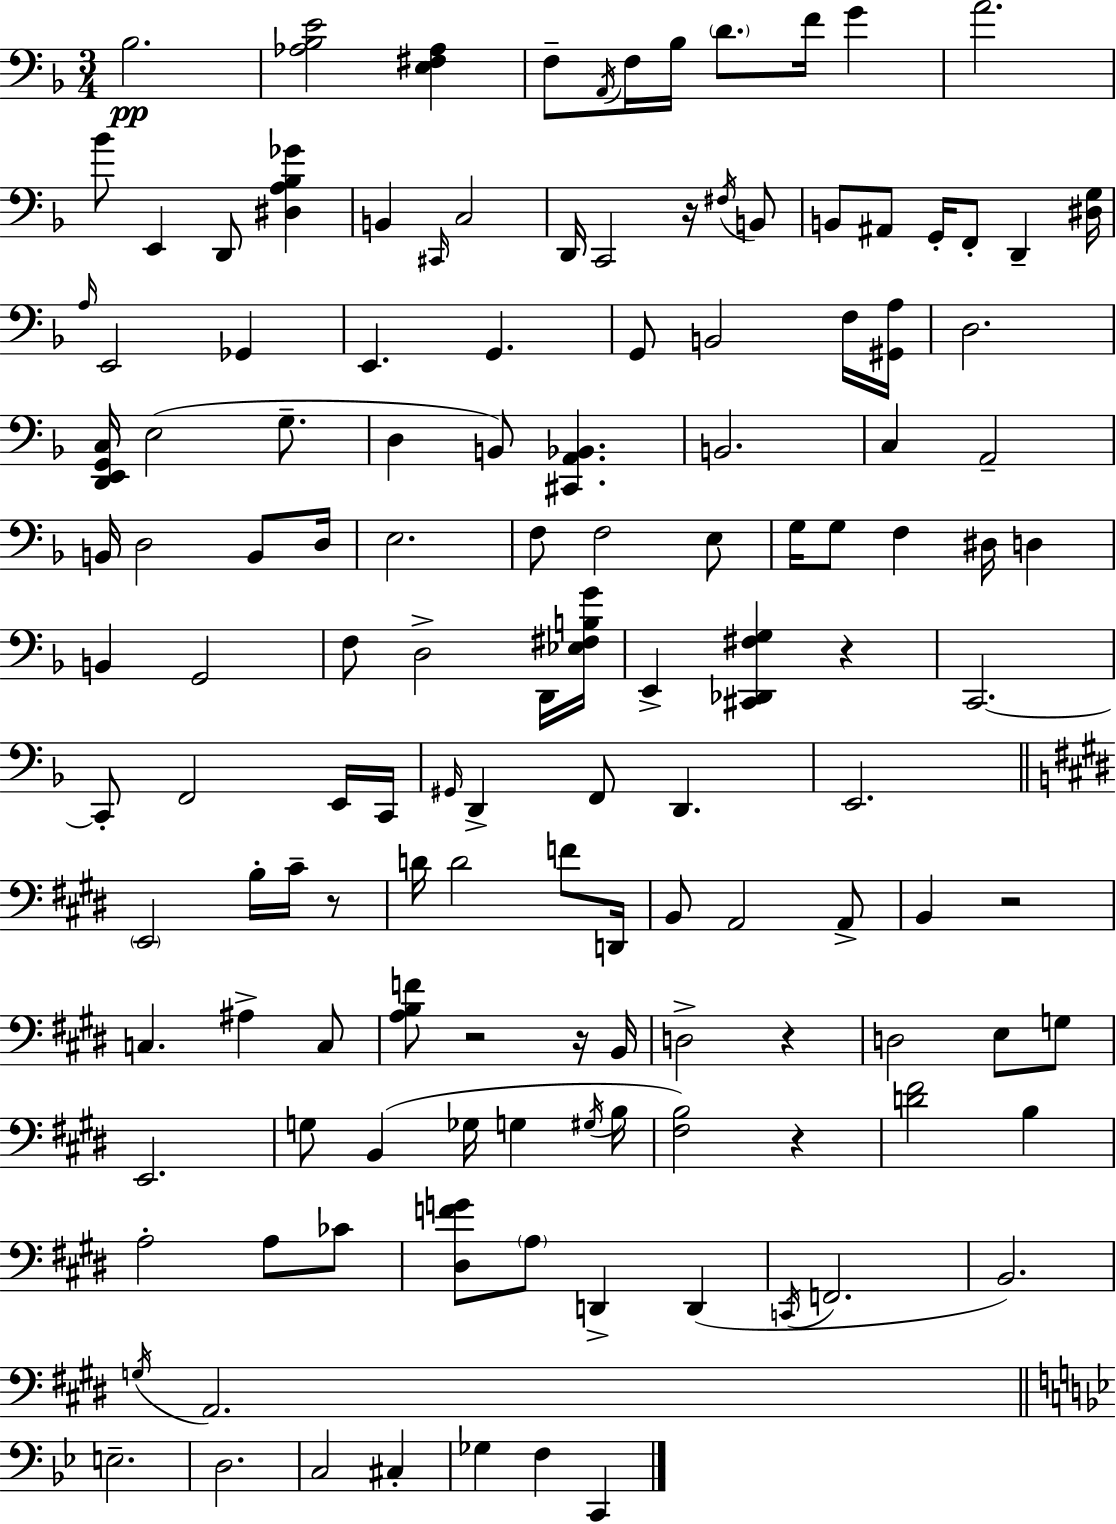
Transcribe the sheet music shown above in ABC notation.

X:1
T:
M:3/4
L:1/8
K:Dm clef=bass
!pp!B,6 | [_A,B,E]4 [E,^F,_A,]2 | !tenuto!F, {/A,,/2} F,/2 B,/2 D3/2 F/2 G2 | A6 |
B E,,2 D,, [^D,A,B,_G]2 | =B,,2 {^C,,/2} =C,4 | D,,/2 C,,4 z/2 {/^F,/2} =B,, | =B,, ^A,, .G,,/2 .F,, !tenuto!D,,2 [^D,G,]/2 |
{A,/2} E,,4 _G,,2 | E,,3 G,,3 | G,, =B,,4 F,/2 [^G,,A,]/2 | D,6 |
[D,,E,,G,,C,]/2 (E,4 !tenuto!G,3/2 | D,2 =B,,) [^C,,A,,_B,,]3 | =B,,6 | C,2 !tenuto!A,,4 |
=B,,/2 D,4 =B,, D,/2 | E,6 | F, F,4 E, | G,/2 G, F,2 ^D,/2 =D,2 |
=B,,2 G,,4 | F, !accent!D,4 D,,/2 [_E,^F,=B,G]/2 | !accent!E,,2 [^C,,_D,,^F,G,]2 z2 | C,,6- |
.C,, F,,4 E,,/2 C,,/2 | {^G,,/2} !accent!D,,2 F,, D,,3 | E,,6 ||
K:E clef=bass
E,,4 .B,/2 !tenuto!C/2 z | =D/2 =D4 =F =D,,/2 | B,, A,,4 !accent!A,, | B,,2 z4 |
=C,3 !accent!^A,2 =C, | [A,B,=F] z4 z/2 B,,/2 | !accent!=D,4 z2 | =D,4 E, =G, |
E,,6 | =G, (B,,2 _G,/2 =G,2 {/^G,/2} B,/2 | [F,B,]4) z2 | [=DF]4 B,2 |
.A,4 A, _C | [D,=F=G] A, !accent!=D,,2 (=D,,2 | {/=C,,/2} =F,,6 | B,,6) |
{/=G,/2} A,,6 ||
K:Gm clef=bass
!tenuto!=E,6 | D,6 | C,4 .^C,2 | _G,2 F,2 C,,2 |]